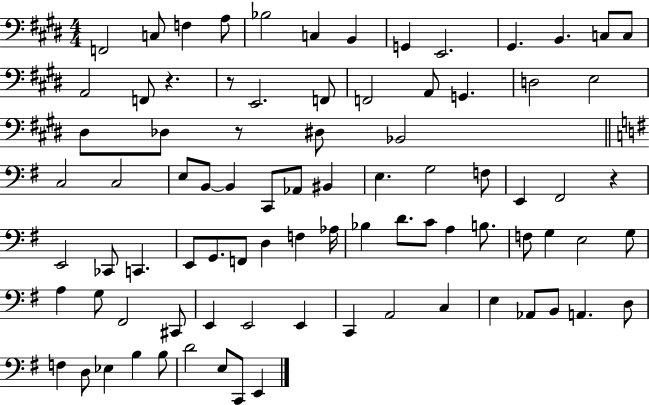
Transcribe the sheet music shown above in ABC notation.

X:1
T:
M:4/4
L:1/8
K:E clef=bass
=F,,4 =C, =F,2 A, | _B,4 =C,2 =B,,2 | =G,,2 E,,6 | G,,3 B,,3 =C, =C, |
A,,4 =F,, z3 | z E,,6 =F,, | =F,,4 A,, =G,,3 | =D,4 E,4 |
D, _D, z ^D, _B,,4 ||
K:Em clef=bass
C,4 C,4 | E, B,,- B,,2 C,, _A,, ^B,,2 | E,3 G,4 =F, | E,,2 F,,4 z2 |
E,,4 _C,, =C,,3 | E,, G,,3/2 =F,, D,2 =F,2 _A,/2 | _B,2 D3/2 C A,2 =B,3/2 | =F, G,2 E,4 G, |
A,2 G, F,,4 ^C,, | E,,2 E,,4 E,,2 | C,,2 A,,4 C,2 | E,2 _A,, B,, =A,,3 D, |
=F,2 D, _E,2 B,2 B, | D4 E, C,, E,,2 |]